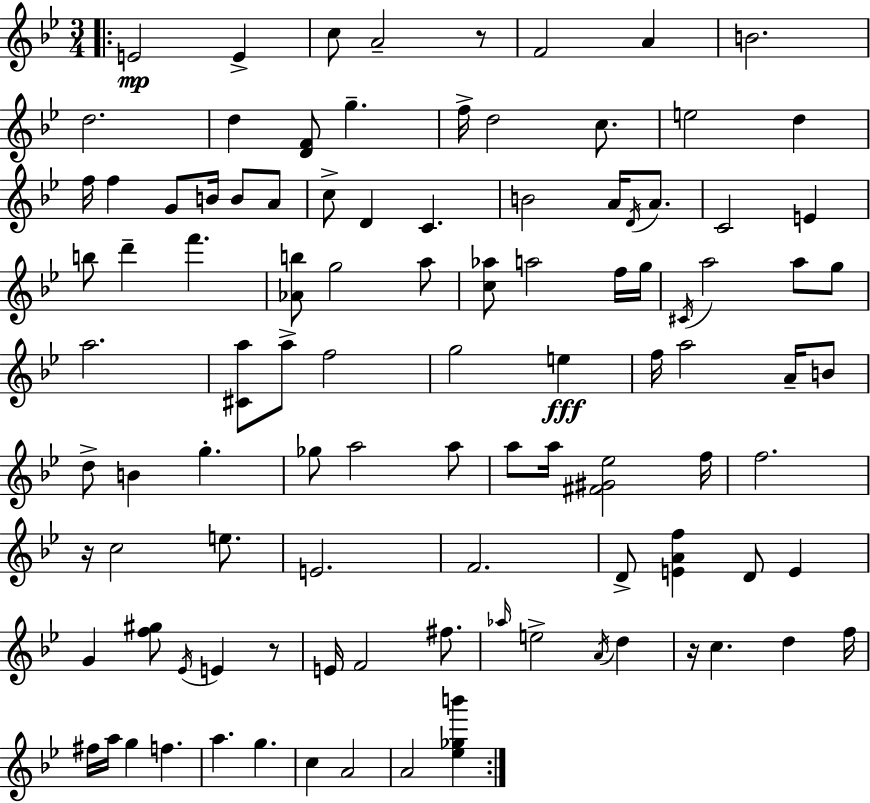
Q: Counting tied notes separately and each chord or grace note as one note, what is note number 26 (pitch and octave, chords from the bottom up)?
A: B4